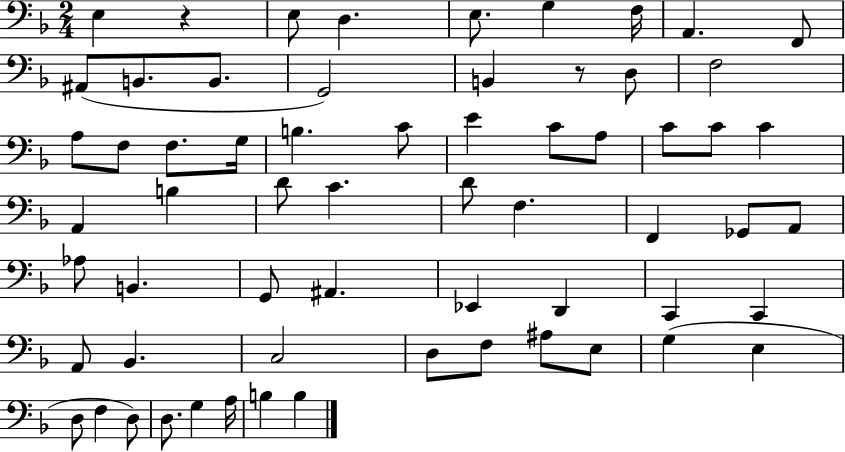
{
  \clef bass
  \numericTimeSignature
  \time 2/4
  \key f \major
  e4 r4 | e8 d4. | e8. g4 f16 | a,4. f,8 | \break ais,8( b,8. b,8. | g,2) | b,4 r8 d8 | f2 | \break a8 f8 f8. g16 | b4. c'8 | e'4 c'8 a8 | c'8 c'8 c'4 | \break a,4 b4 | d'8 c'4. | d'8 f4. | f,4 ges,8 a,8 | \break aes8 b,4. | g,8 ais,4. | ees,4 d,4 | c,4 c,4 | \break a,8 bes,4. | c2 | d8 f8 ais8 e8 | g4( e4 | \break d8 f4 d8) | d8. g4 a16 | b4 b4 | \bar "|."
}